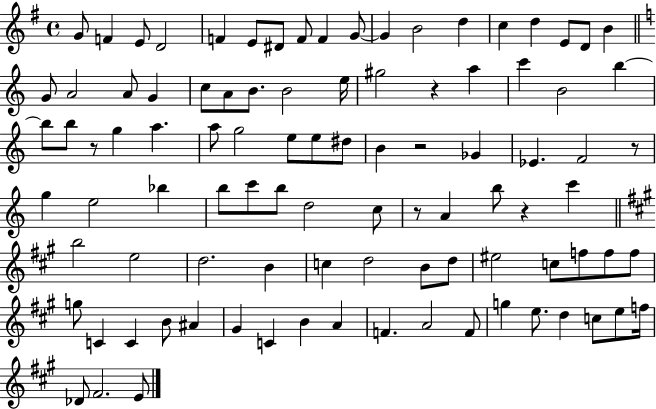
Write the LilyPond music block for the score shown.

{
  \clef treble
  \time 4/4
  \defaultTimeSignature
  \key g \major
  g'8 f'4 e'8 d'2 | f'4 e'8 dis'8 f'8 f'4 g'8~ | g'4 b'2 d''4 | c''4 d''4 e'8 d'8 b'4 | \break \bar "||" \break \key c \major g'8 a'2 a'8 g'4 | c''8 a'8 b'8. b'2 e''16 | gis''2 r4 a''4 | c'''4 b'2 b''4~ | \break b''8 b''8 r8 g''4 a''4. | a''8 g''2 e''8 e''8 dis''8 | b'4 r2 ges'4 | ees'4. f'2 r8 | \break g''4 e''2 bes''4 | b''8 c'''8 b''8 d''2 c''8 | r8 a'4 b''8 r4 c'''4 | \bar "||" \break \key a \major b''2 e''2 | d''2. b'4 | c''4 d''2 b'8 d''8 | eis''2 c''8 f''8 f''8 f''8 | \break g''8 c'4 c'4 b'8 ais'4 | gis'4 c'4 b'4 a'4 | f'4. a'2 f'8 | g''4 e''8. d''4 c''8 e''8 f''16 | \break des'8 fis'2. e'8 | \bar "|."
}